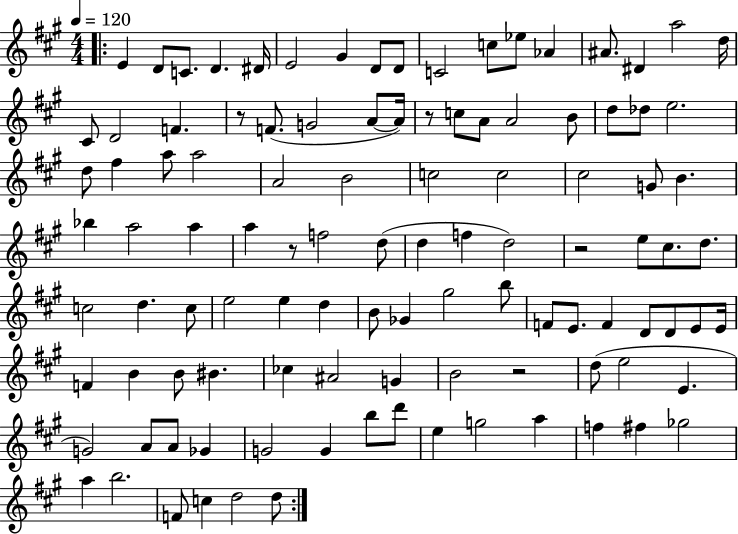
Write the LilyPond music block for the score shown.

{
  \clef treble
  \numericTimeSignature
  \time 4/4
  \key a \major
  \tempo 4 = 120
  \repeat volta 2 { \bar ".|:" e'4 d'8 c'8. d'4. dis'16 | e'2 gis'4 d'8 d'8 | c'2 c''8 ees''8 aes'4 | ais'8. dis'4 a''2 d''16 | \break cis'8 d'2 f'4. | r8 f'8.( g'2 a'8~ a'16) | r8 c''8 a'8 a'2 b'8 | d''8 des''8 e''2. | \break d''8 fis''4 a''8 a''2 | a'2 b'2 | c''2 c''2 | cis''2 g'8 b'4. | \break bes''4 a''2 a''4 | a''4 r8 f''2 d''8( | d''4 f''4 d''2) | r2 e''8 cis''8. d''8. | \break c''2 d''4. c''8 | e''2 e''4 d''4 | b'8 ges'4 gis''2 b''8 | f'8 e'8. f'4 d'8 d'8 e'8 e'16 | \break f'4 b'4 b'8 bis'4. | ces''4 ais'2 g'4 | b'2 r2 | d''8( e''2 e'4. | \break g'2) a'8 a'8 ges'4 | g'2 g'4 b''8 d'''8 | e''4 g''2 a''4 | f''4 fis''4 ges''2 | \break a''4 b''2. | f'8 c''4 d''2 d''8 | }
}